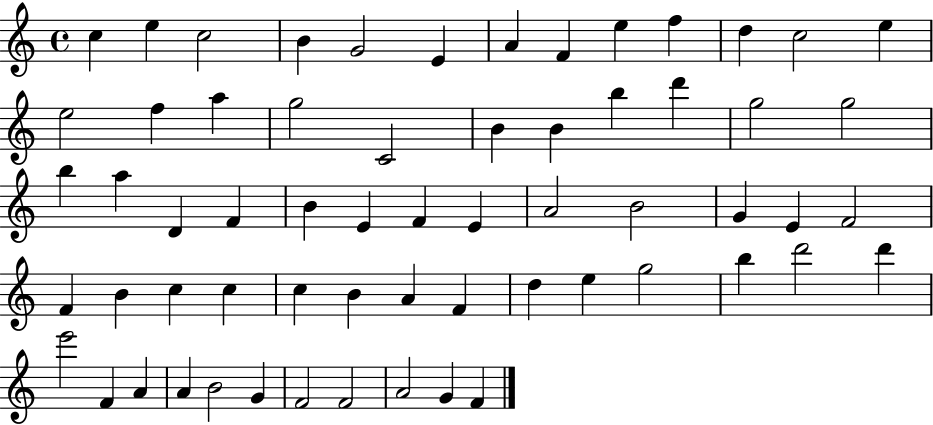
{
  \clef treble
  \time 4/4
  \defaultTimeSignature
  \key c \major
  c''4 e''4 c''2 | b'4 g'2 e'4 | a'4 f'4 e''4 f''4 | d''4 c''2 e''4 | \break e''2 f''4 a''4 | g''2 c'2 | b'4 b'4 b''4 d'''4 | g''2 g''2 | \break b''4 a''4 d'4 f'4 | b'4 e'4 f'4 e'4 | a'2 b'2 | g'4 e'4 f'2 | \break f'4 b'4 c''4 c''4 | c''4 b'4 a'4 f'4 | d''4 e''4 g''2 | b''4 d'''2 d'''4 | \break e'''2 f'4 a'4 | a'4 b'2 g'4 | f'2 f'2 | a'2 g'4 f'4 | \break \bar "|."
}